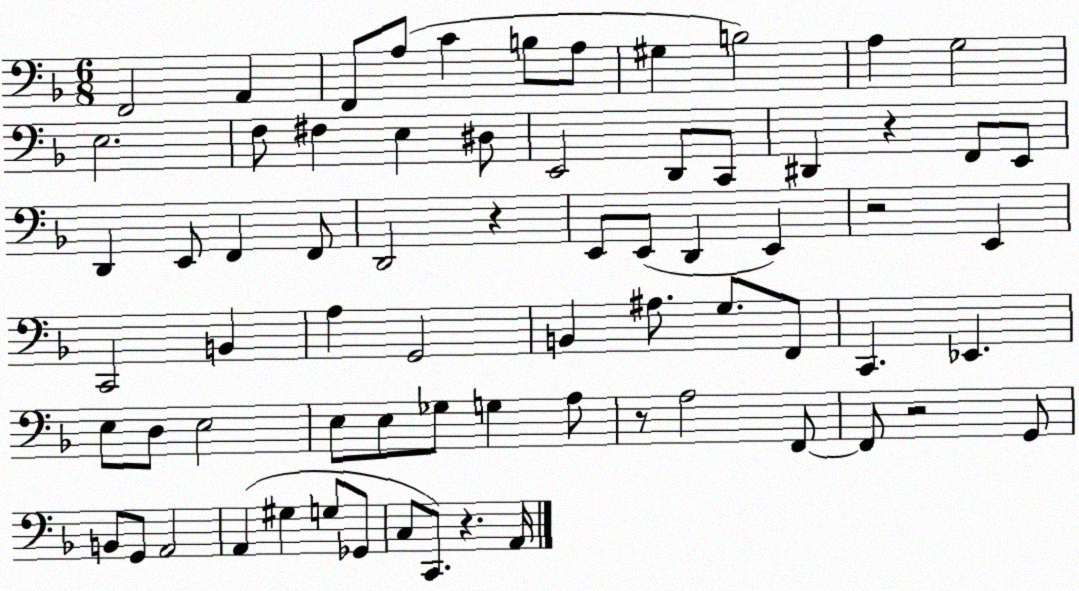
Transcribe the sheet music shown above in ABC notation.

X:1
T:
M:6/8
L:1/8
K:F clef=bass
F,,4 A,,2 | F,, (A, C2 =B, A, | ^G,2 =B,4) | A,2 G,4 |
E,6 | F, ^F,2 E,2 ^D, | E,,4 D,, C,, | ^D,,2 z2 F,, E,, |
D,,2 E,, F,,2 F,, | D,,4 z2 | E,, (E,, D,,2 E,,2) | z4 E,,2 |
C,,4 =B,,2 | A,2 G,,4 | =B,,2 ^A,3/2 G,3/2 F,, | C,,3 _E,,3 |
E, D, E,4 | E, E, _G, =G,2 A, | z A,4 F,,- | F,, z4 G,, |
=B,, G,, A,,4 | (A,,2 ^G,2 =G, _G,, | C, C,,3/2) z3 A,,/2 |]